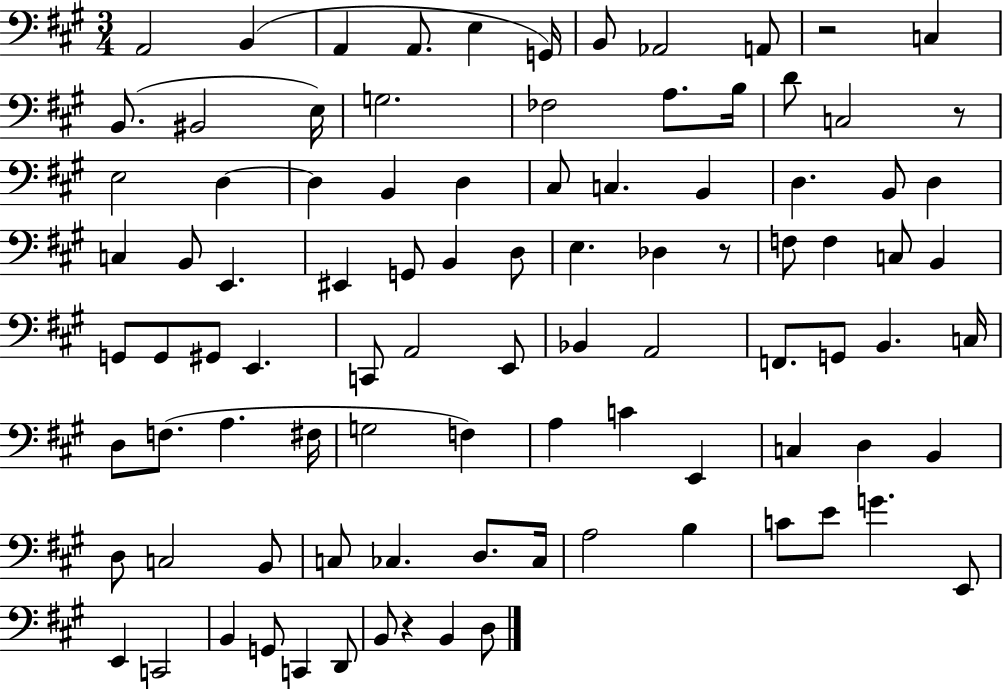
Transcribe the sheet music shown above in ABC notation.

X:1
T:
M:3/4
L:1/8
K:A clef=bass
A,,4 (B,,2 | A,,2 A,,3/2 E,2 =G,,/2) | B,, _A,,4 =A,, | z4 =C,2 |
(B,,3/2 ^B,,4 E,/2) | =G,6 | _F,4 A,3/2 B,/2 | D =C,4 z |
E,4 D,2- | D,2 B,,2 D,2 | C, =C,3 B,,2 | D,3 B,, D,2 |
=C,2 B,, E,,3 | ^E,,2 =G,, B,,2 D, | E,3 _D,2 z | =F, =F,2 =C, B,,2 |
=G,, =G,, ^G,, E,,3 | =C,, A,,4 E,, | _B,,2 A,,4 | =F,,3/2 =G,, B,,3 =C,/2 |
D, (=F,3/2 A,3 ^F,/2 | =G,4 =F,2) | A,2 =C2 E,,2 | =C,2 D,2 B,,2 |
D, =C,4 B,, | =C, _C,3 D,3/2 _C,/2 | A,4 B,2 | =C E =G3 E,, |
E,,2 =C,,4 | B,,2 =G,, =C,,2 D,, | B,, z2 B,,2 D, |]